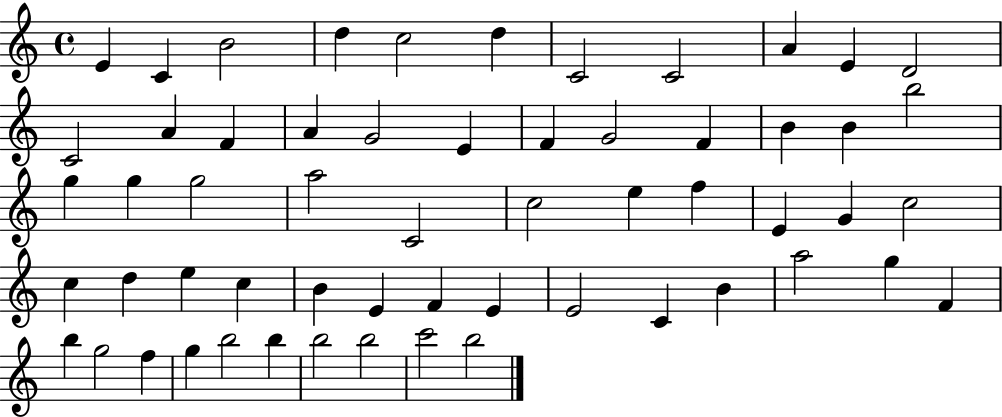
E4/q C4/q B4/h D5/q C5/h D5/q C4/h C4/h A4/q E4/q D4/h C4/h A4/q F4/q A4/q G4/h E4/q F4/q G4/h F4/q B4/q B4/q B5/h G5/q G5/q G5/h A5/h C4/h C5/h E5/q F5/q E4/q G4/q C5/h C5/q D5/q E5/q C5/q B4/q E4/q F4/q E4/q E4/h C4/q B4/q A5/h G5/q F4/q B5/q G5/h F5/q G5/q B5/h B5/q B5/h B5/h C6/h B5/h